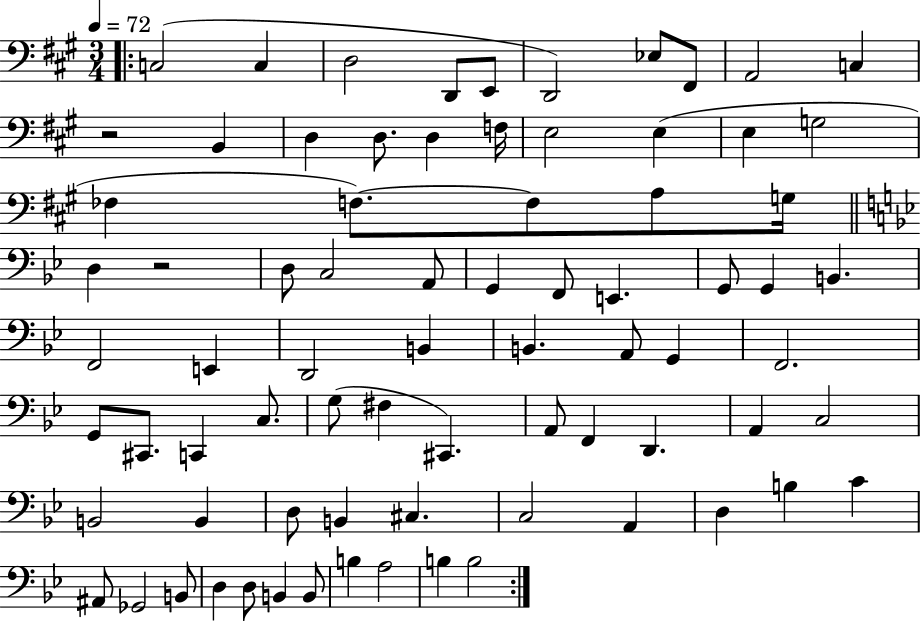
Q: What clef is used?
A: bass